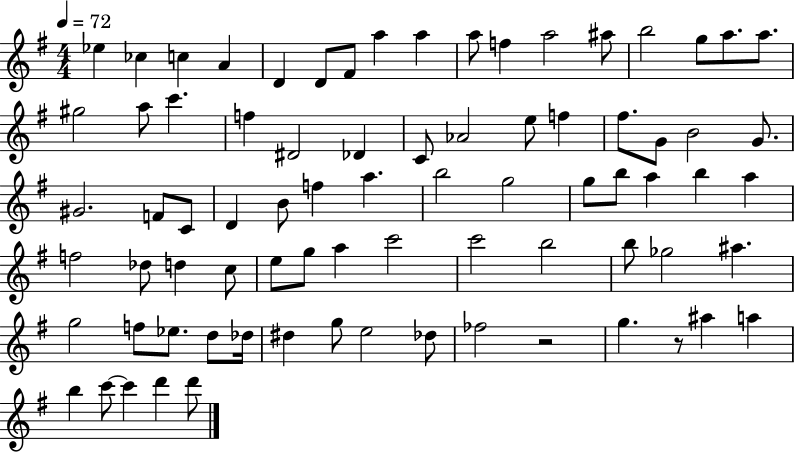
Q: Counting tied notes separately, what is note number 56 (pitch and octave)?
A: B5